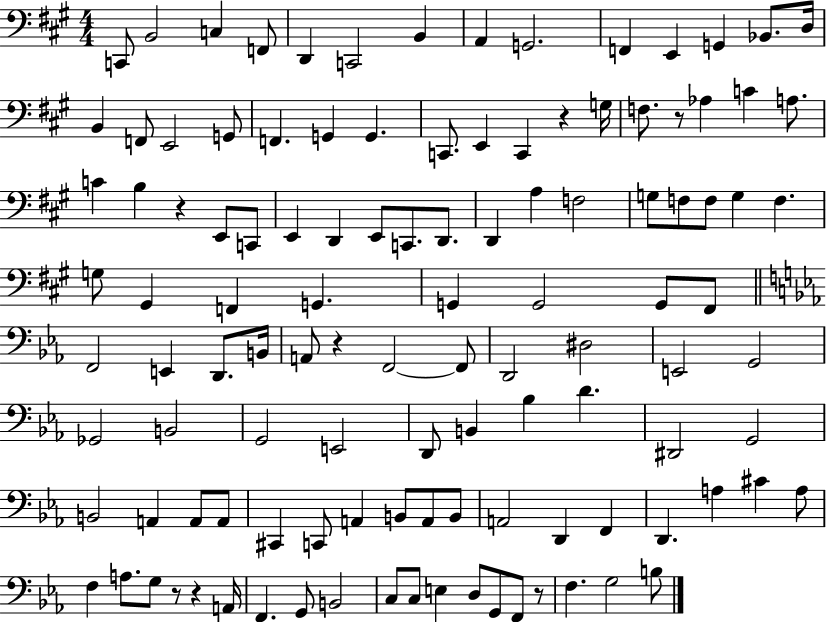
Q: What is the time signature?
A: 4/4